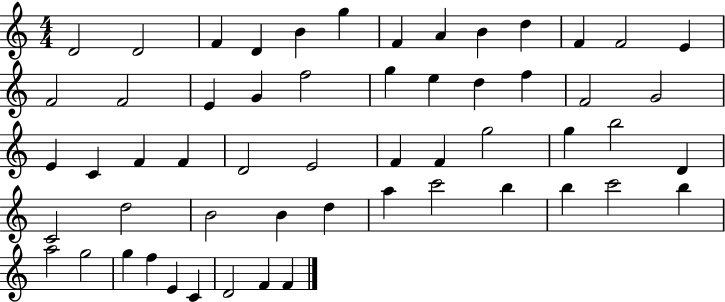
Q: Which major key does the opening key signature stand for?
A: C major